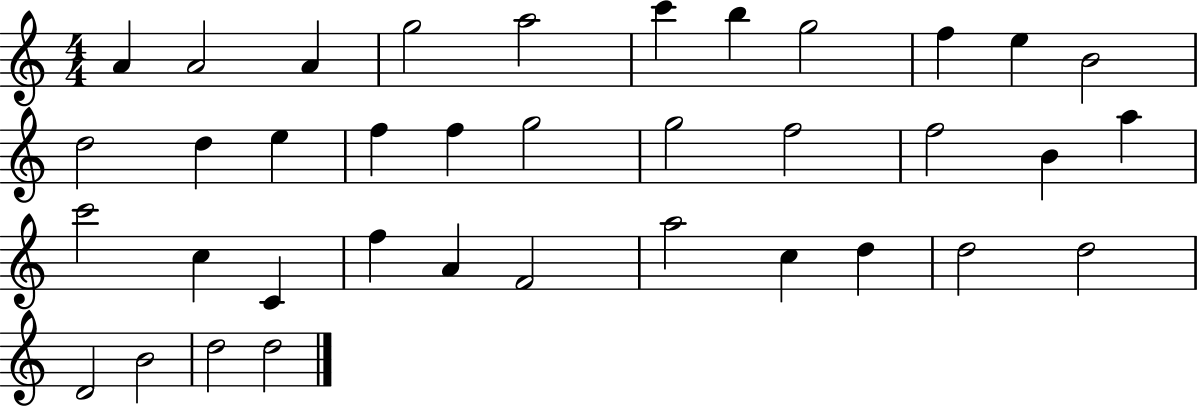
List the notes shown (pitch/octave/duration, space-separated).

A4/q A4/h A4/q G5/h A5/h C6/q B5/q G5/h F5/q E5/q B4/h D5/h D5/q E5/q F5/q F5/q G5/h G5/h F5/h F5/h B4/q A5/q C6/h C5/q C4/q F5/q A4/q F4/h A5/h C5/q D5/q D5/h D5/h D4/h B4/h D5/h D5/h